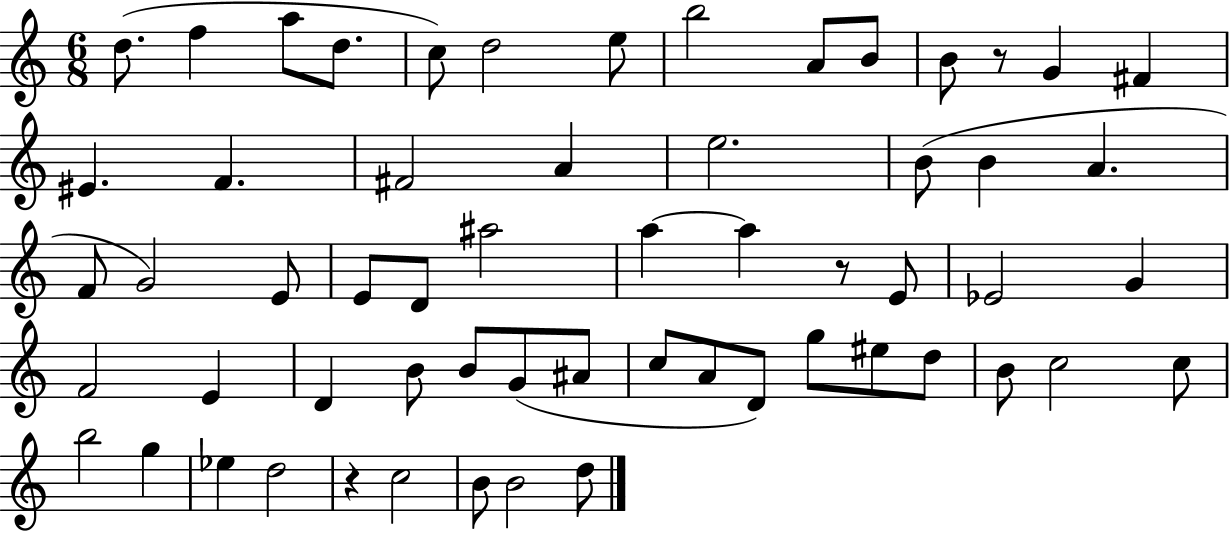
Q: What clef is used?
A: treble